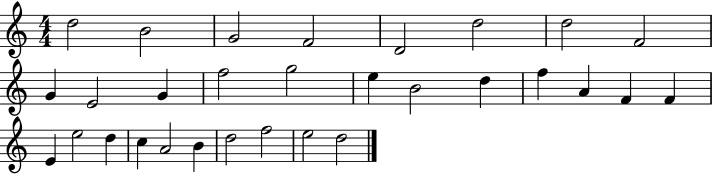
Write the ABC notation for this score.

X:1
T:
M:4/4
L:1/8
K:C
d4 B4 | G4 F4 | D4 d4 | d4 F4 |
G2 E4 G2 | f4 g4 | e2 B4 d2 | f2 A2 F2 F2 |
E2 e4 d2 | c2 A4 B2 | d4 f4 | e4 d4 |]